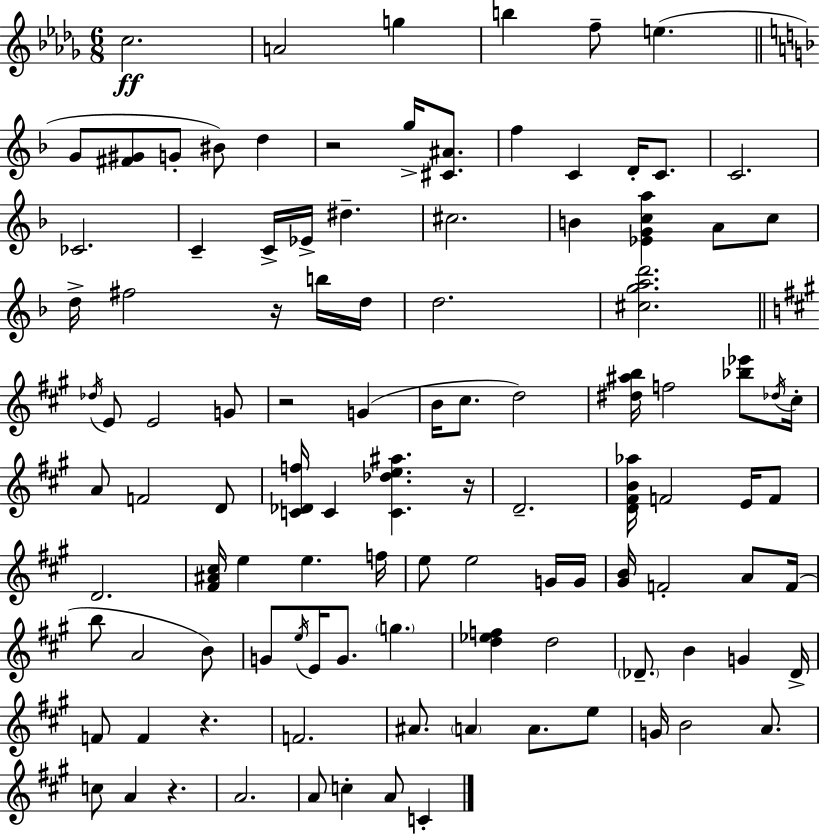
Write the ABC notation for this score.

X:1
T:
M:6/8
L:1/8
K:Bbm
!ff!c6 | =A4 =g2 | =b2 !tenuto!f (=e3 ||
K:Dm
G [^F^G] .=G ^B) d2 | z4 !accent!g/2 [^C^A]3/2 | f2 C2 .D/2 C3/2 | C6 |
_C6 | !tenuto!C2 !accent!C/2 !accent!_E/2 !tenuto!^d3 | ^c6 | =B2 [_EGca]2 A c |
!accent!d/2 ^f4 z/2 =b/2 d/2 | d6 | [^cgad']6 ||
K:A
{/_d/2} E E4 =G | z4 (=G2 | B/2 c3/2 d4) | [^d^ab]/2 =f4 [_b_e'] {/_d/2} .c/2 |
A =F4 D | [=C_D=f]/2 =C2 [=C_de^a]3 z/2 | !tenuto!D6 | [DFB_a]/2 =F4 E/2 =F |
D6 | [F^Ac]/2 e2 e3 =f/2 | e e4 =G/2 =G/2 | [GB]/2 .=F4 A (=F/2 |
b A4 B) | =G {/e/2} E/2 =G3/2 =g3 | [d_e=f]2 d4 | !tenuto!_D3/2 B2 =G2 !accent!_D/2 |
=F =F2 z3 | =F6 | ^A3/2 =A2 =A3/2 e | =G/2 B4 A3/2 |
=c A2 z3 | A6 | A .=c2 A .=C2 |]